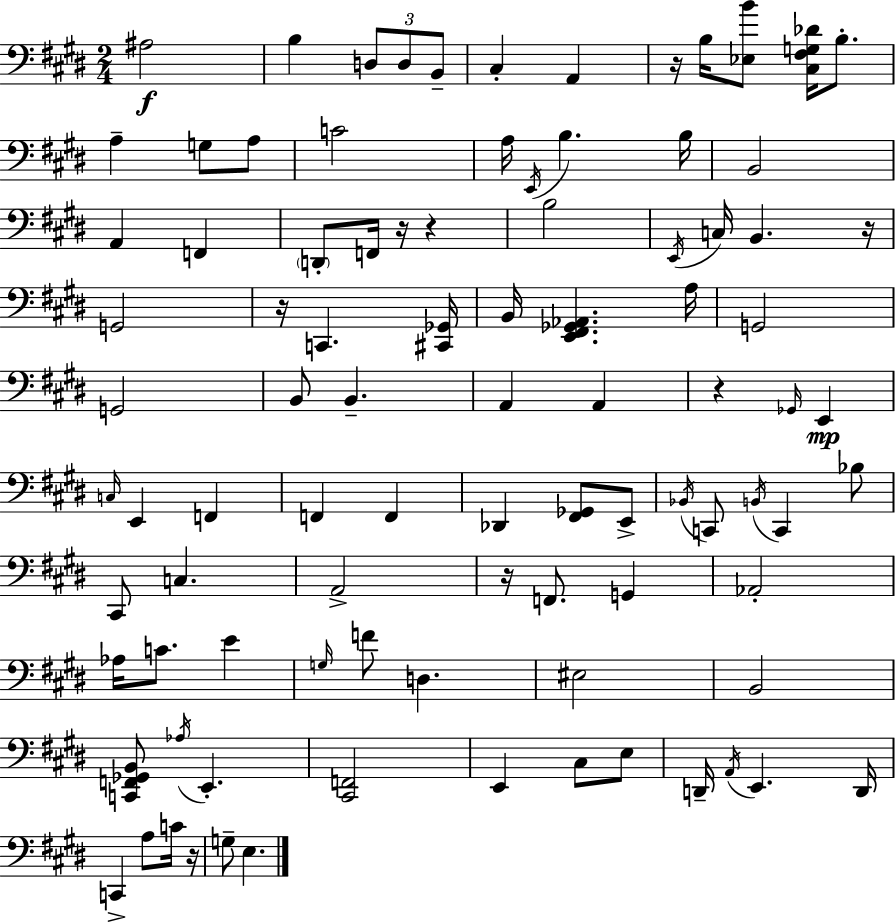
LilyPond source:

{
  \clef bass
  \numericTimeSignature
  \time 2/4
  \key e \major
  ais2\f | b4 \tuplet 3/2 { d8 d8 b,8-- } | cis4-. a,4 | r16 b16 <ees b'>8 <cis fis g des'>16 b8.-. | \break a4-- g8 a8 | c'2 | a16 \acciaccatura { e,16 } b4. b16 | b,2 | \break a,4 f,4 | \parenthesize d,8-. f,16 r16 r4 | b2 | \acciaccatura { e,16 } c16 b,4. r16 | \break g,2 | r16 c,4. <cis, ges,>16 | b,16 <e, fis, ges, aes,>4. a16 | g,2 | \break g,2 | b,8 b,4.-- | a,4 a,4 | r4 \grace { ges,16 }\mp e,4 | \break \grace { c16 } e,4 f,4 | f,4 f,4 | des,4 <fis, ges,>8 e,8-> | \acciaccatura { bes,16 } c,8 \acciaccatura { b,16 } c,4 bes8 | \break cis,8 c4. | a,2-> | r16 f,8. g,4 | aes,2-. | \break aes16 c'8. e'4 | \grace { g16 } f'8 d4. | eis2 | b,2 | \break <c, f, ges, b,>8 \acciaccatura { aes16 } e,4.-. | <cis, f,>2 | e,4 cis8 e8 | d,16-- \acciaccatura { a,16 } e,4. d,16 | \break c,4-> a8 c'16 r16 | g8-- e4. | \bar "|."
}